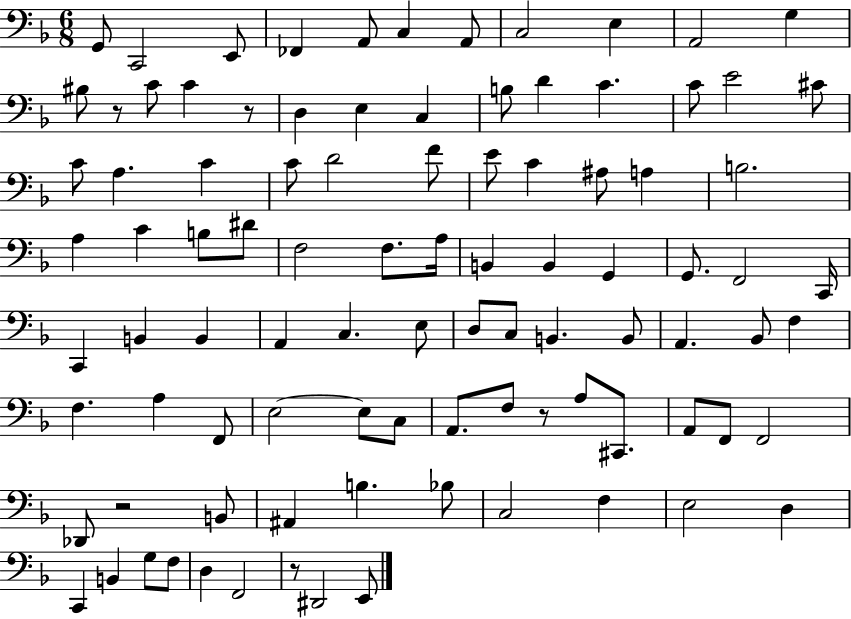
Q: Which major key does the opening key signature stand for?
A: F major